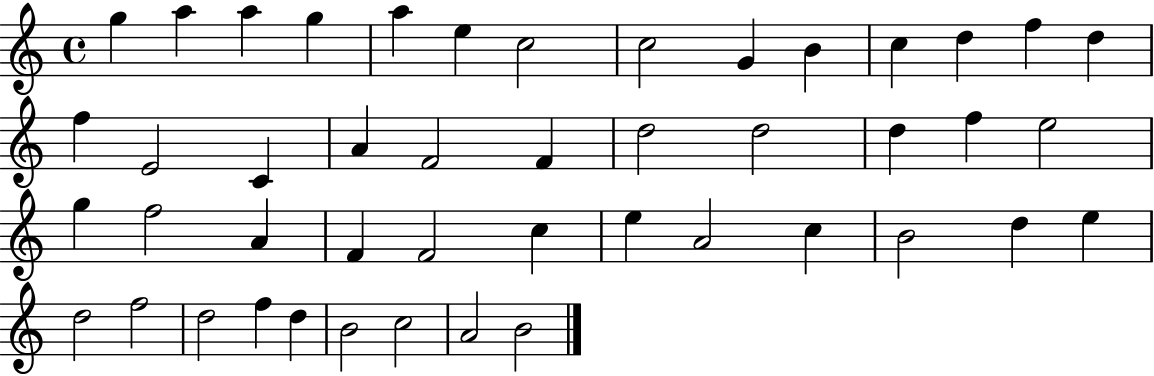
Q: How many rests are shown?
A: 0